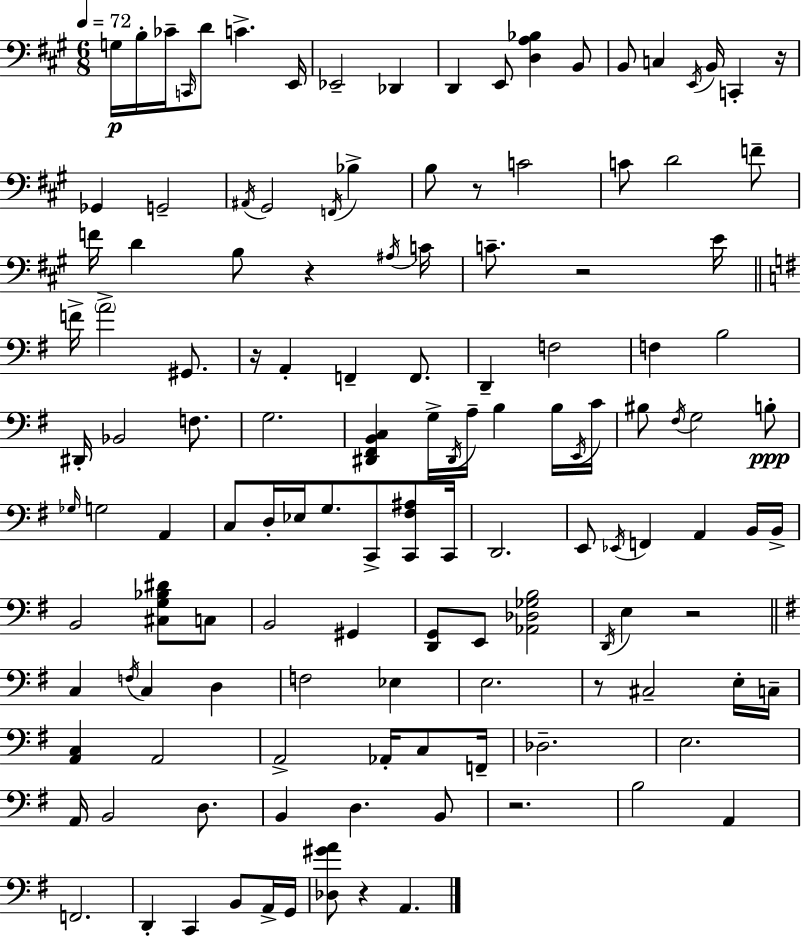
{
  \clef bass
  \numericTimeSignature
  \time 6/8
  \key a \major
  \tempo 4 = 72
  g16\p b16-. ces'16-- \grace { c,16 } d'8 c'4.-> e,16 | ees,2-- des,4 | d,4 e,8 <d a bes>4 b,8 | b,8 c4 \acciaccatura { e,16 } b,16 c,4-. r16 | \break ges,4 g,2-- | \acciaccatura { ais,16 } gis,2 \acciaccatura { f,16 } bes4-> | b8 r8 c'2 | c'8 d'2 f'8-- | \break f'16 d'4 b8 r4 \acciaccatura { ais16 } c'16 | c'8.-- r2 e'16 | \bar "||" \break \key g \major f'16-> \parenthesize a'2-> gis,8. | r16 a,4-. f,4-- f,8. | d,4-- f2 | f4 b2 | \break dis,16-. bes,2 f8. | g2. | <dis, fis, b, c>4 g16-> \acciaccatura { dis,16 } a16-- b4 b16 \acciaccatura { e,16 } c'16 | bis8 \acciaccatura { fis16 } g2 b8-.\ppp | \break \grace { ges16 } g2 a,4 | c8 d16-. ees16 g8. c,8-> <c, fis ais>8 c,16 | d,2. | e,8 \acciaccatura { ees,16 } f,4 a,4 b,16 b,16-> | \break b,2 <cis g bes dis'>8 c8 | b,2 gis,4 | <d, g,>8 e,8 <aes, des ges b>2 | \acciaccatura { d,16 } e4 r2 | \break \bar "||" \break \key g \major c4 \acciaccatura { f16 } c4 d4 | f2 ees4 | e2. | r8 cis2-- e16-. c16-- | \break <a, c>4 a,2 | a,2-> aes,16-. c8 f,16-- | des2.-- | e2. | \break a,16 b,2 d8. | b,4 d4. b,8 | r2. | b2 a,4 | \break f,2. | d,4-. c,4 b,8 a,16-> g,16 | <des gis' a'>8 r4 a,4. | \bar "|."
}